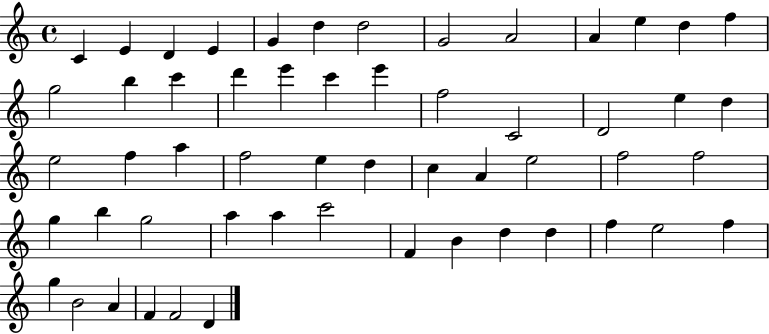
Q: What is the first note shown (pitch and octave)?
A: C4